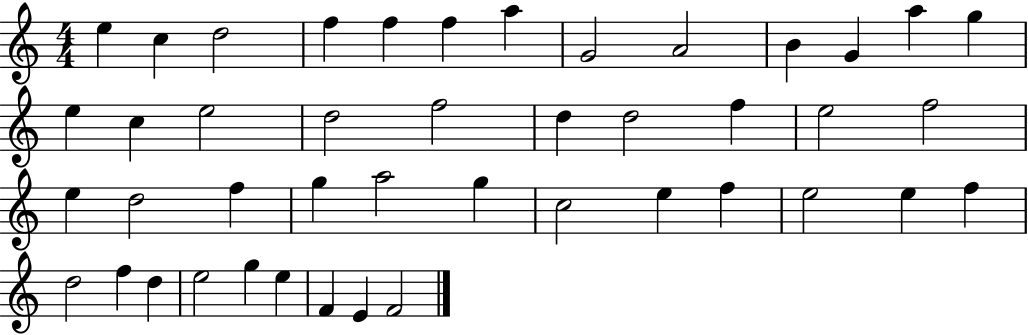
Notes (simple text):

E5/q C5/q D5/h F5/q F5/q F5/q A5/q G4/h A4/h B4/q G4/q A5/q G5/q E5/q C5/q E5/h D5/h F5/h D5/q D5/h F5/q E5/h F5/h E5/q D5/h F5/q G5/q A5/h G5/q C5/h E5/q F5/q E5/h E5/q F5/q D5/h F5/q D5/q E5/h G5/q E5/q F4/q E4/q F4/h